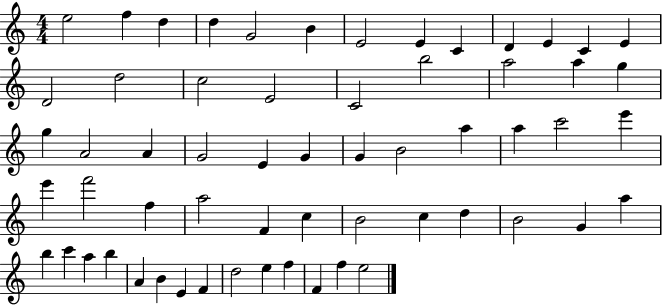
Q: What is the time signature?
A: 4/4